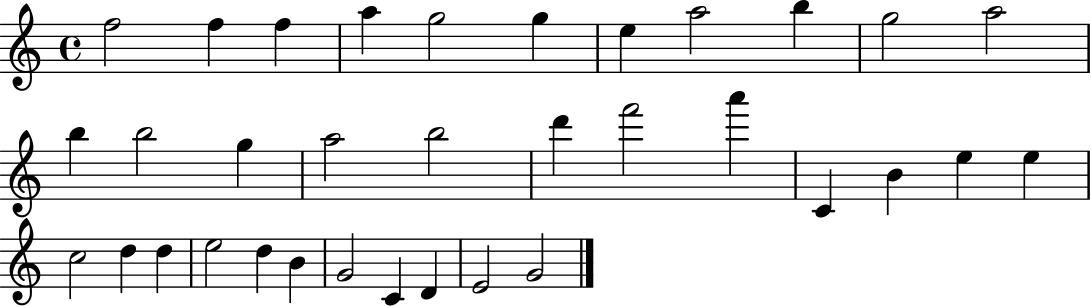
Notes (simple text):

F5/h F5/q F5/q A5/q G5/h G5/q E5/q A5/h B5/q G5/h A5/h B5/q B5/h G5/q A5/h B5/h D6/q F6/h A6/q C4/q B4/q E5/q E5/q C5/h D5/q D5/q E5/h D5/q B4/q G4/h C4/q D4/q E4/h G4/h